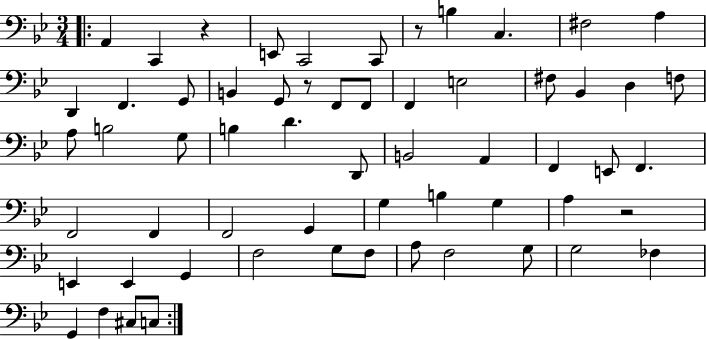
A2/q C2/q R/q E2/e C2/h C2/e R/e B3/q C3/q. F#3/h A3/q D2/q F2/q. G2/e B2/q G2/e R/e F2/e F2/e F2/q E3/h F#3/e Bb2/q D3/q F3/e A3/e B3/h G3/e B3/q D4/q. D2/e B2/h A2/q F2/q E2/e F2/q. F2/h F2/q F2/h G2/q G3/q B3/q G3/q A3/q R/h E2/q E2/q G2/q F3/h G3/e F3/e A3/e F3/h G3/e G3/h Fb3/q G2/q F3/q C#3/e C3/e